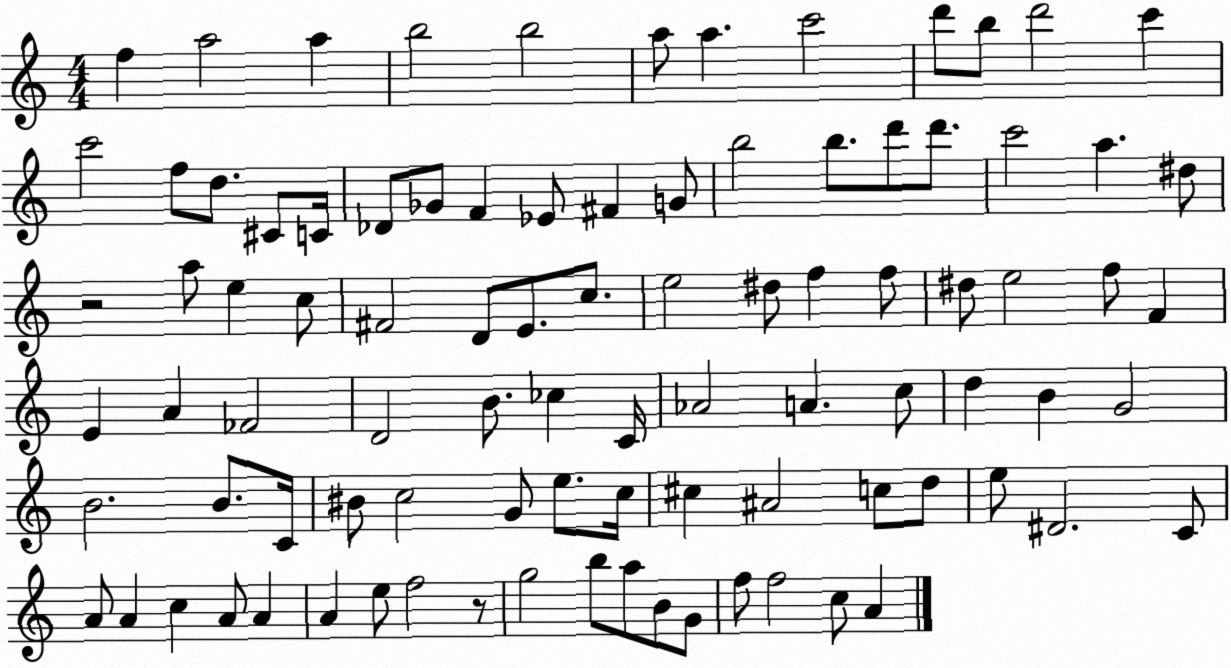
X:1
T:
M:4/4
L:1/8
K:C
f2 a4 a2 | b4 b4 | a a3 c'4 | d' b d'4 c'2 |
c'4 f d3/2 ^C =C/2 | _D _G F2 _E ^F2 =G | b4 b3/2 d' d'3/2 | c'4 a3 ^d |
z4 a e2 c | ^F4 D E3/2 c3/2 | e4 ^d f2 f | ^d e4 f F2 |
E2 A2 _F4 | D4 B3/2 _c2 =C/2 | _A4 =A3 c | d2 B2 G4 |
B6 B3/2 C/2 | ^B c4 G e3/2 c/2 | ^c2 ^A4 =c d | e ^D6 C |
A A2 c2 A A2 | A2 e f4 z | g4 b a B G | f f4 c A2 |]